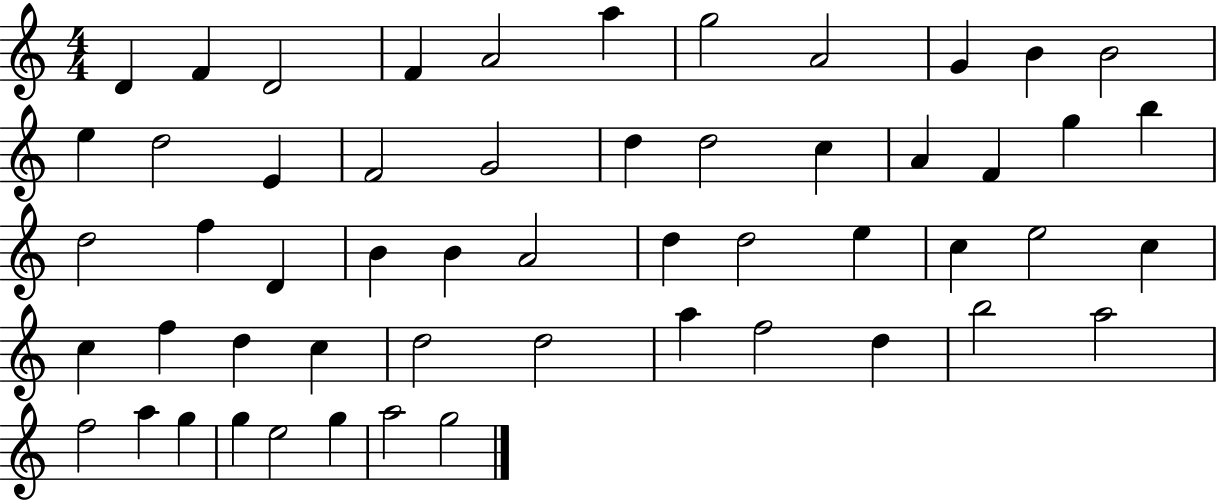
D4/q F4/q D4/h F4/q A4/h A5/q G5/h A4/h G4/q B4/q B4/h E5/q D5/h E4/q F4/h G4/h D5/q D5/h C5/q A4/q F4/q G5/q B5/q D5/h F5/q D4/q B4/q B4/q A4/h D5/q D5/h E5/q C5/q E5/h C5/q C5/q F5/q D5/q C5/q D5/h D5/h A5/q F5/h D5/q B5/h A5/h F5/h A5/q G5/q G5/q E5/h G5/q A5/h G5/h